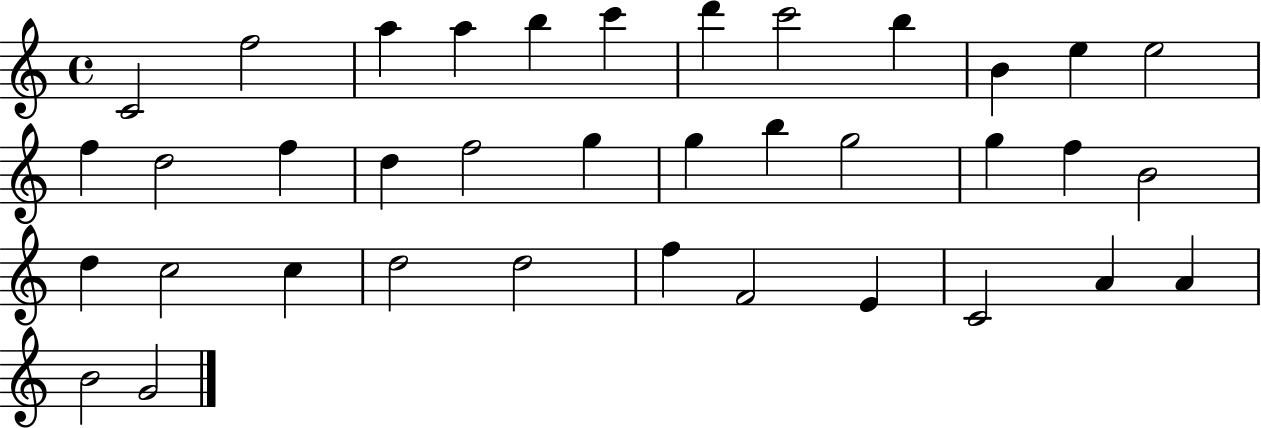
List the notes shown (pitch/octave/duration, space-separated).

C4/h F5/h A5/q A5/q B5/q C6/q D6/q C6/h B5/q B4/q E5/q E5/h F5/q D5/h F5/q D5/q F5/h G5/q G5/q B5/q G5/h G5/q F5/q B4/h D5/q C5/h C5/q D5/h D5/h F5/q F4/h E4/q C4/h A4/q A4/q B4/h G4/h